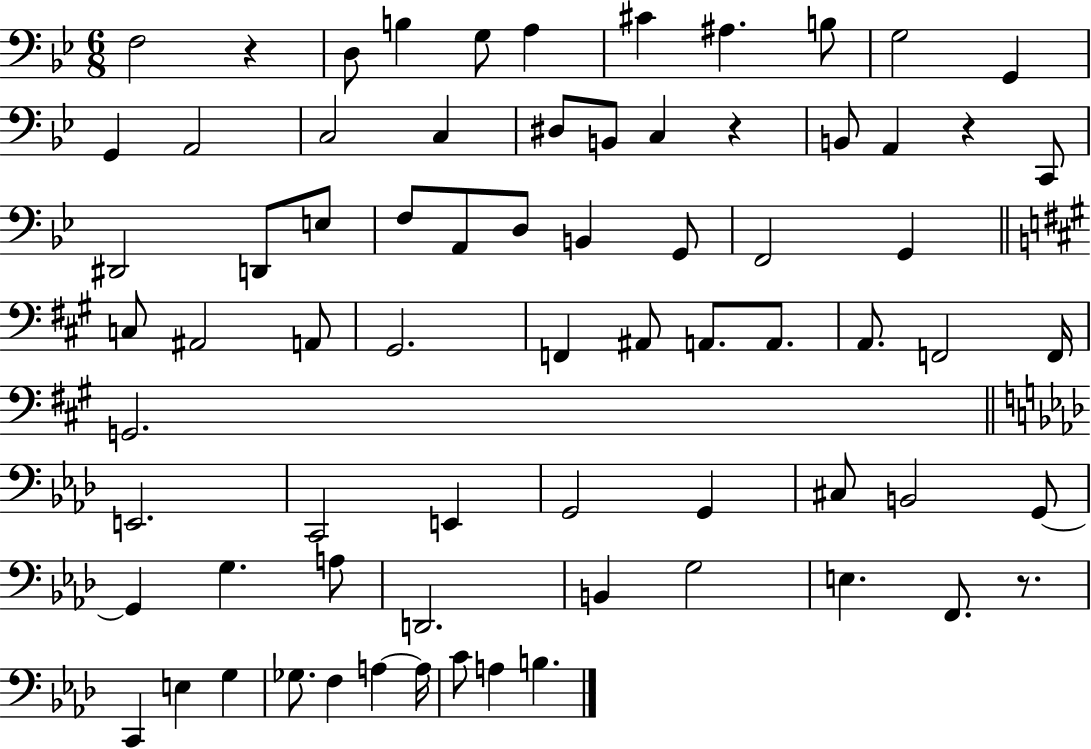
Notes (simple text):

F3/h R/q D3/e B3/q G3/e A3/q C#4/q A#3/q. B3/e G3/h G2/q G2/q A2/h C3/h C3/q D#3/e B2/e C3/q R/q B2/e A2/q R/q C2/e D#2/h D2/e E3/e F3/e A2/e D3/e B2/q G2/e F2/h G2/q C3/e A#2/h A2/e G#2/h. F2/q A#2/e A2/e. A2/e. A2/e. F2/h F2/s G2/h. E2/h. C2/h E2/q G2/h G2/q C#3/e B2/h G2/e G2/q G3/q. A3/e D2/h. B2/q G3/h E3/q. F2/e. R/e. C2/q E3/q G3/q Gb3/e. F3/q A3/q A3/s C4/e A3/q B3/q.